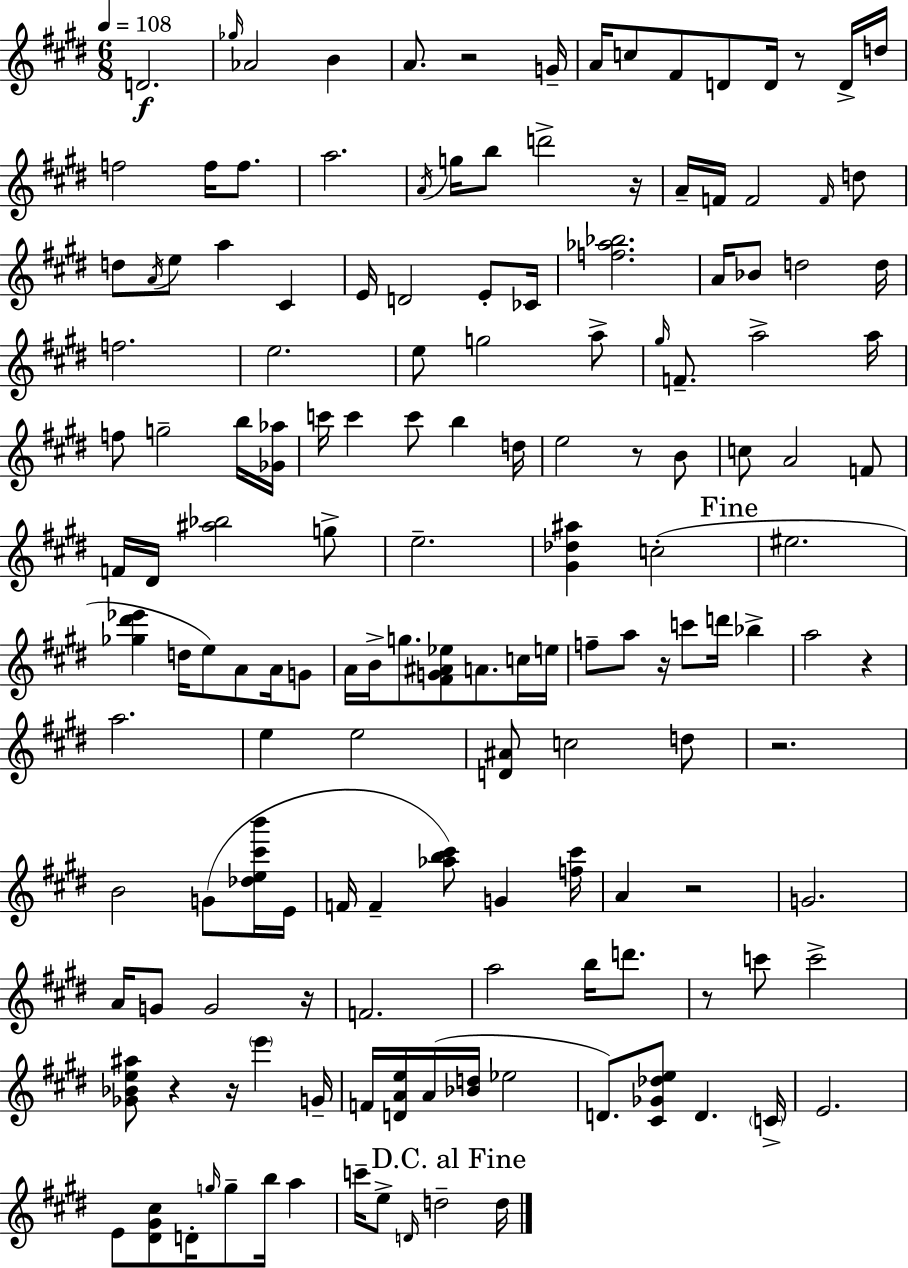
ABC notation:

X:1
T:
M:6/8
L:1/8
Q:1/4=108
K:E
!f!=D6 | {_g/2} _A4 B2 | A3/2 z4 !tenuto!=G/2 | A/2 =c F =D =D/2 z !accent!=D/2 =d/2 |
=f4 =f/2 =f3/2 | a6 | {/A/2} =g/2 b !accent!=d'4 z/2 | !tenuto!A/2 =F/2 =F4 {=F/2} =d |
=d {/A/2} e a2 C2 | E/2 =D4 .E _C/2 | [=f_a_b]6 | A/2 _B =d4 =d/2 |
=f6 | e6 | e =g4 !accent!a | {g/2} !tenuto!=F3/2 !accent!a4 a/2 |
=f !tenuto!=g4 b/2 [_G_a]/2 | =c'/2 =c'2 =c' b2 =d/2 | e4 z B | =c A4 =F |
=F/2 D/2 [^a_b]4 !accent!=g | !tenuto!e6 | [G_d^a]2 (.=c4 "^Fine"| ^e6 |
[_gd'_e']2 =d/2 =e) A A/2 =G | A/2 !accent!B/2 =g3/2 [F=G^A_e] =A3/2 =c/2 =e/2 | !tenuto!=f a z/2 =c' =d'/2 !accent!_b2 | a4 z2 |
a6 | e2 e4 | [=D^A] =c4 =d | z6 |
B4 (=G [_dec'b']/2 E/2 | =F/2 !tenuto!=F2 [_abc']) =G2 [=fc']/2 | A2 z4 | =G6 |
A/2 =G =G4 z/2 | =F6 | a4 b/2 =d'3/2 | z =c' !accent!=c'4 |
[_G_Be^a] z2 z/2 e'2 !tenuto!=G/2 | =F/2 [=DAe]/2 (A/2 [_B=d]/2 _e4 | =D3/2) [C_G_de] =D3 !accent!=C/2 | E6 |
E [DGc] .=D/2 {=g/2} !tenuto!=g b/2 a2 | !tenuto!=c'/2 !accent!e {=D/2} !tenuto!=d4 =d/2 "^D.C. al Fine"|]